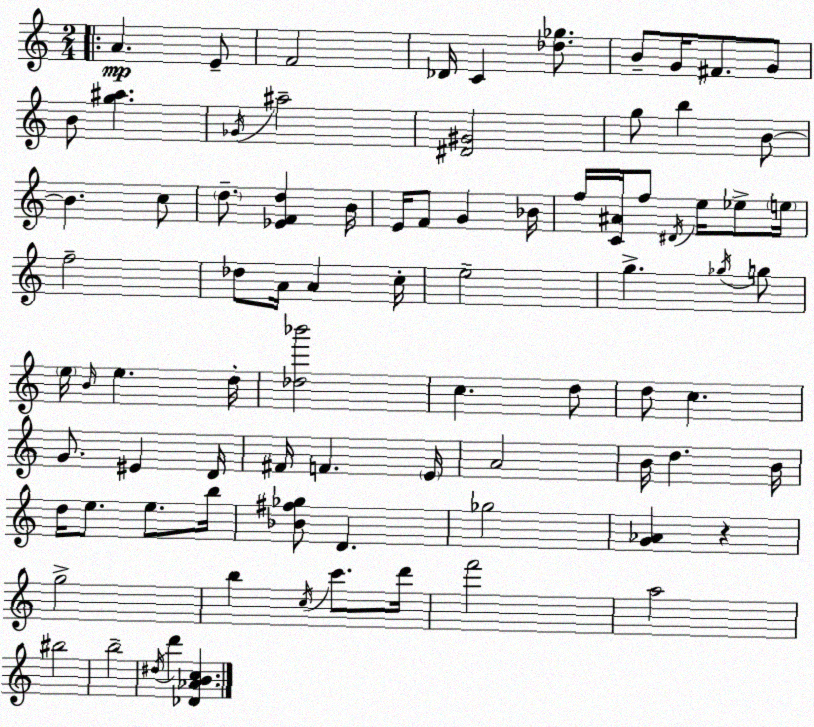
X:1
T:
M:2/4
L:1/8
K:Am
|: !mp!A3 !tenuto!E | F4 | _D/2 C2 [_d_g]3/2 | !tenuto!B G/2 ^F3/2 G |
B [g^a]3 | {/_G/2} !tenuto!^a4 | [^D^G]4 | g b2 B- |
B3 c | !tenuto!d3/2 [_EFd]2 B/2 | E/2 F G2 _B/2 | f/2 [C^A]/2 f {/^D/2} e/2 !accent!_e =e/2 |
!tenuto!f4 | _d A/2 A2 .c/2 | !tenuto!e4 | !accent!g3 {/_g/2} =g |
e/2 {B/2} e3 .d/2 | [_d_b']4 | c3 d | d c3 |
G3/2 ^E2 D/2 | ^F/2 =F3 E/2 | A4 | B/2 d3 B/2 |
d/2 e3/2 e3/2 b/2 | [_B^f_g] D3 | _g4 | [G_A]2 z2 |
!accent!g4 | b2 {/c/2} c'3/2 d'/2 | f'4 | a4 |
^b4 | !tenuto!b4 | {/^d/2} =d'2 [_D_ABc]2 :|